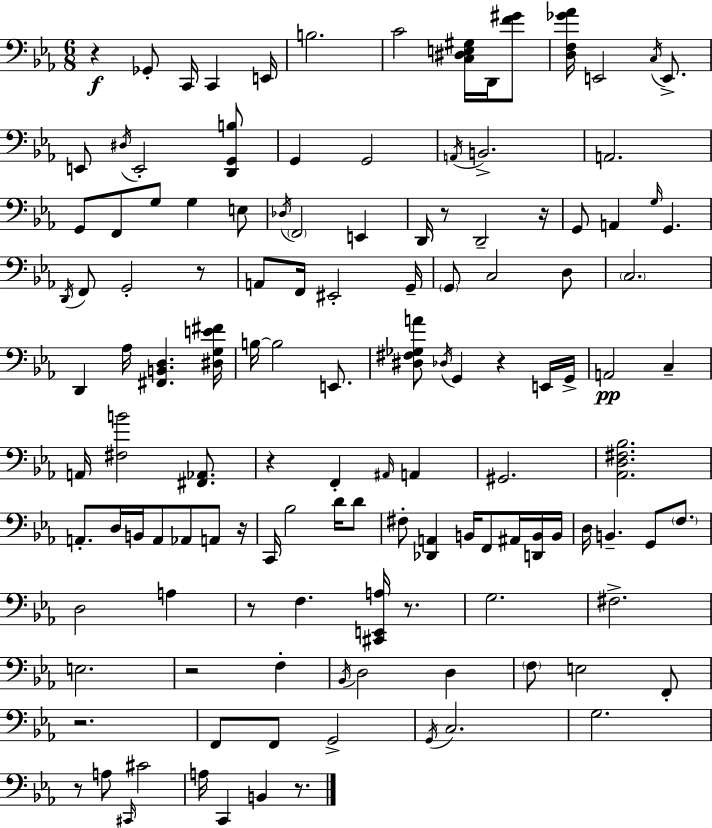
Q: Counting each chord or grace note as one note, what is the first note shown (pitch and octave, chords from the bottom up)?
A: Gb2